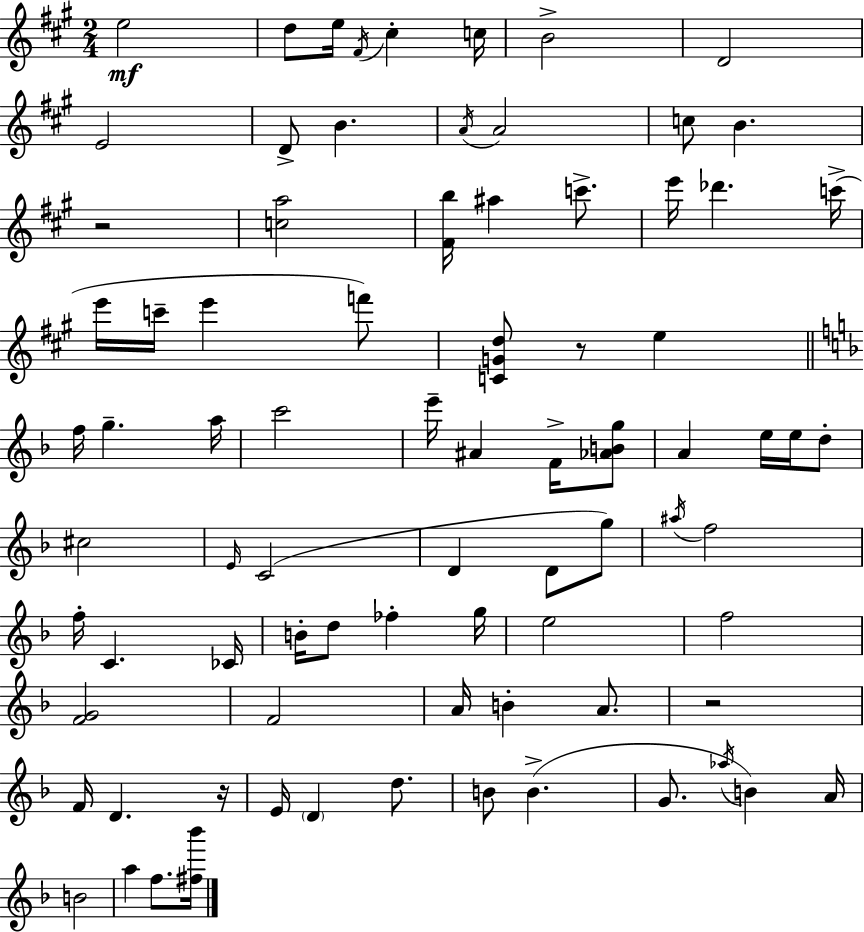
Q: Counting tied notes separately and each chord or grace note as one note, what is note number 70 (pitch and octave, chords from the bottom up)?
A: G4